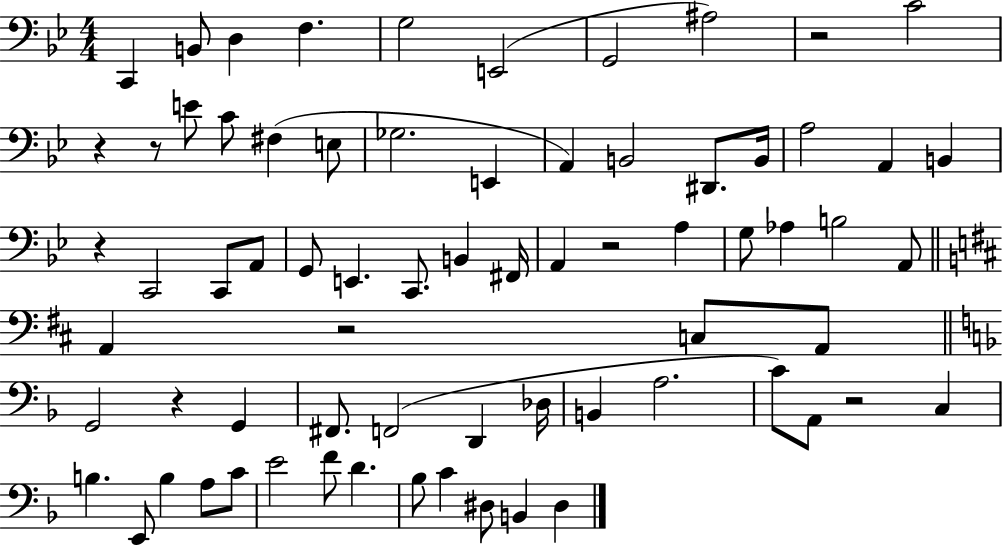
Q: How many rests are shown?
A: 8